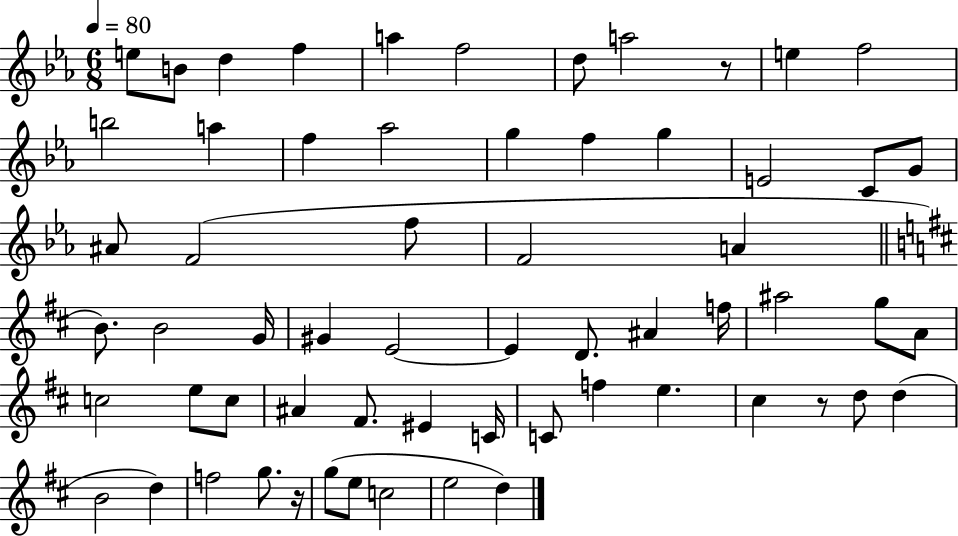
X:1
T:
M:6/8
L:1/8
Q:1/4=80
K:Eb
=e =B d2 f2 | =a2 f4 | d =a4 z | =e2 f4 |
=b4 =a2 | f2 a4 | g2 f2 g2 | =E4 C G |
^A (F4 f | F4 =A2 ||
K:D
B3/2) B4 G/2 | ^G2 E4- | E2 D3/2 ^A2 =f/2 | ^a4 g =A |
=c4 e =c | ^A2 F3/2 ^E2 =C/2 | =C =f2 e3 | c2 z d (d2 |
B4 d2) | =f4 g3/2 z/2 | (g e =c4 | e4 d2) |]